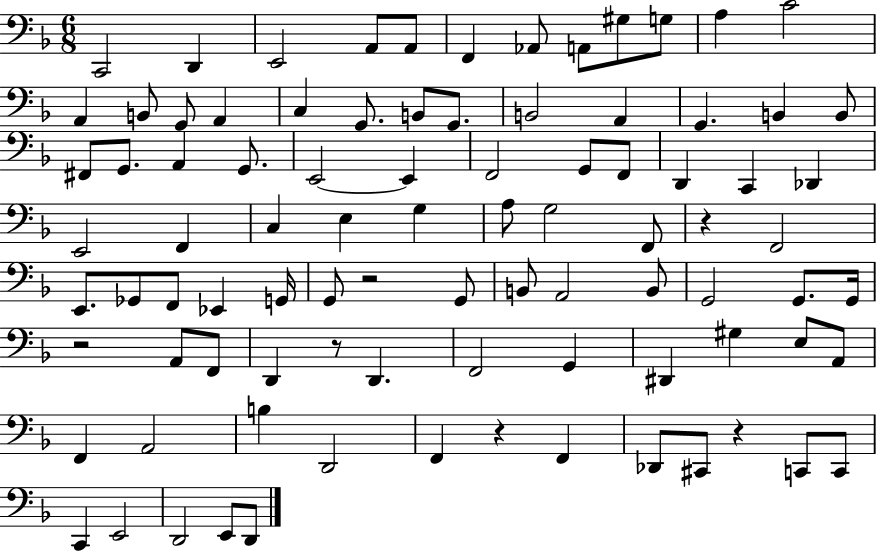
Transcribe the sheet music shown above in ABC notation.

X:1
T:
M:6/8
L:1/8
K:F clef=bass
C,,4 D,,2 | E,,4 A,, A,, | F,,2 _A,, =A,, ^G, =G, | A,2 C4 |
A,,2 =B,, G,, A,,2 | C,2 G,,3/2 =B,, G,,3/2 | =B,,4 A,,2 | G,,3 =B,,2 =B,, |
^F,, G,,3/2 A,,2 G,,3/2 | E,,4- E,,2 | F,,4 G,, F,, | D,,2 C,,2 _D,,2 |
E,,4 F,,2 | C,2 E,2 G,2 | A, G,4 F,, | z2 F,,4 |
E,,3/2 _G,, F,, _E,,2 =G,,/2 | G,, z4 G,, | =B,, A,,4 =B,, | G,,4 G,,3/2 G,,/2 |
z4 A,, F,, | D,,2 z D,,3 | F,,4 G,,2 | ^D,,2 ^G,2 E, A,, |
F,,2 A,,4 | =B,2 D,,4 | F,,2 z2 F,,2 | _D,, ^C,, z2 =C,, =C,, |
C,,2 E,,4 | D,,4 E,, D,, |]